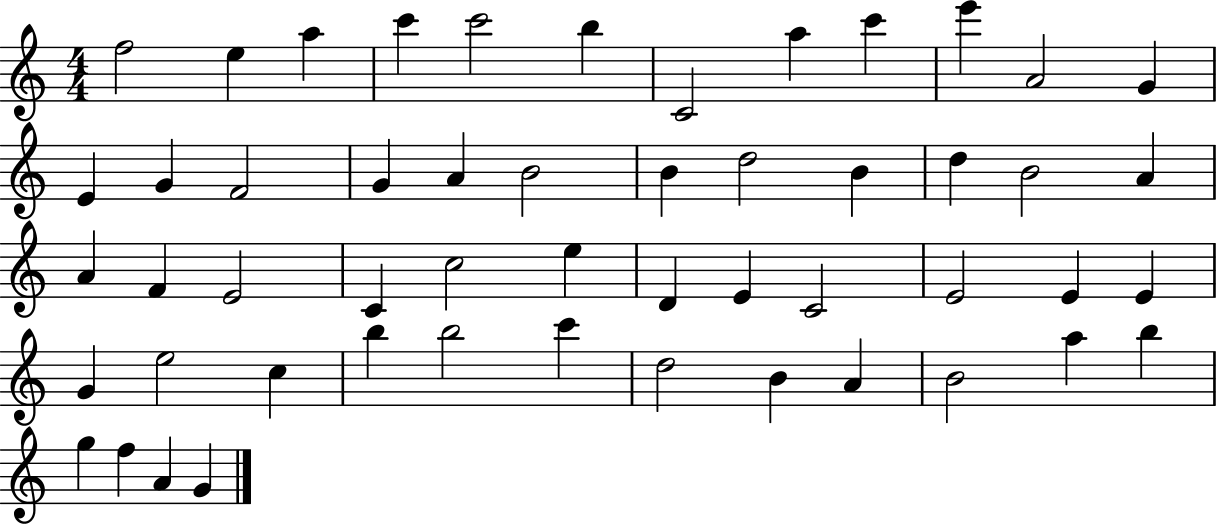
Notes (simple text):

F5/h E5/q A5/q C6/q C6/h B5/q C4/h A5/q C6/q E6/q A4/h G4/q E4/q G4/q F4/h G4/q A4/q B4/h B4/q D5/h B4/q D5/q B4/h A4/q A4/q F4/q E4/h C4/q C5/h E5/q D4/q E4/q C4/h E4/h E4/q E4/q G4/q E5/h C5/q B5/q B5/h C6/q D5/h B4/q A4/q B4/h A5/q B5/q G5/q F5/q A4/q G4/q